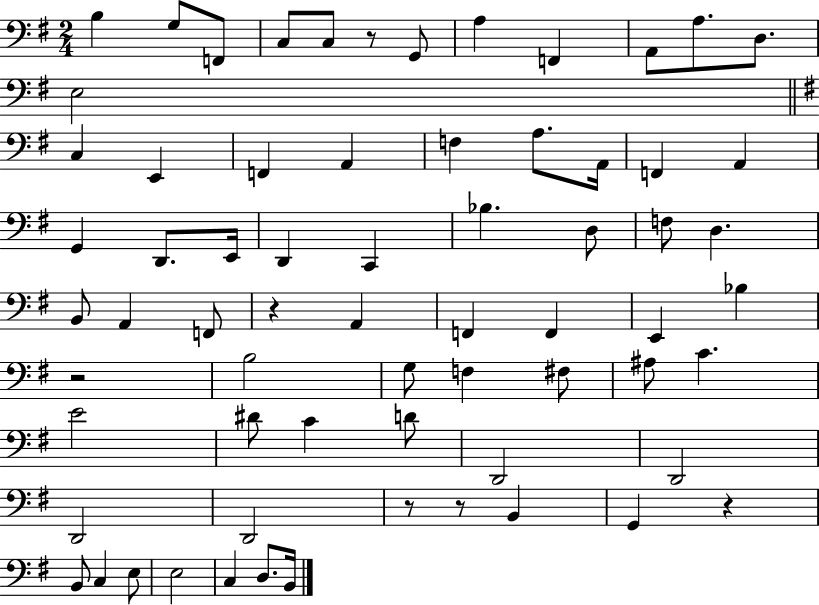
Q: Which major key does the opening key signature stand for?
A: G major